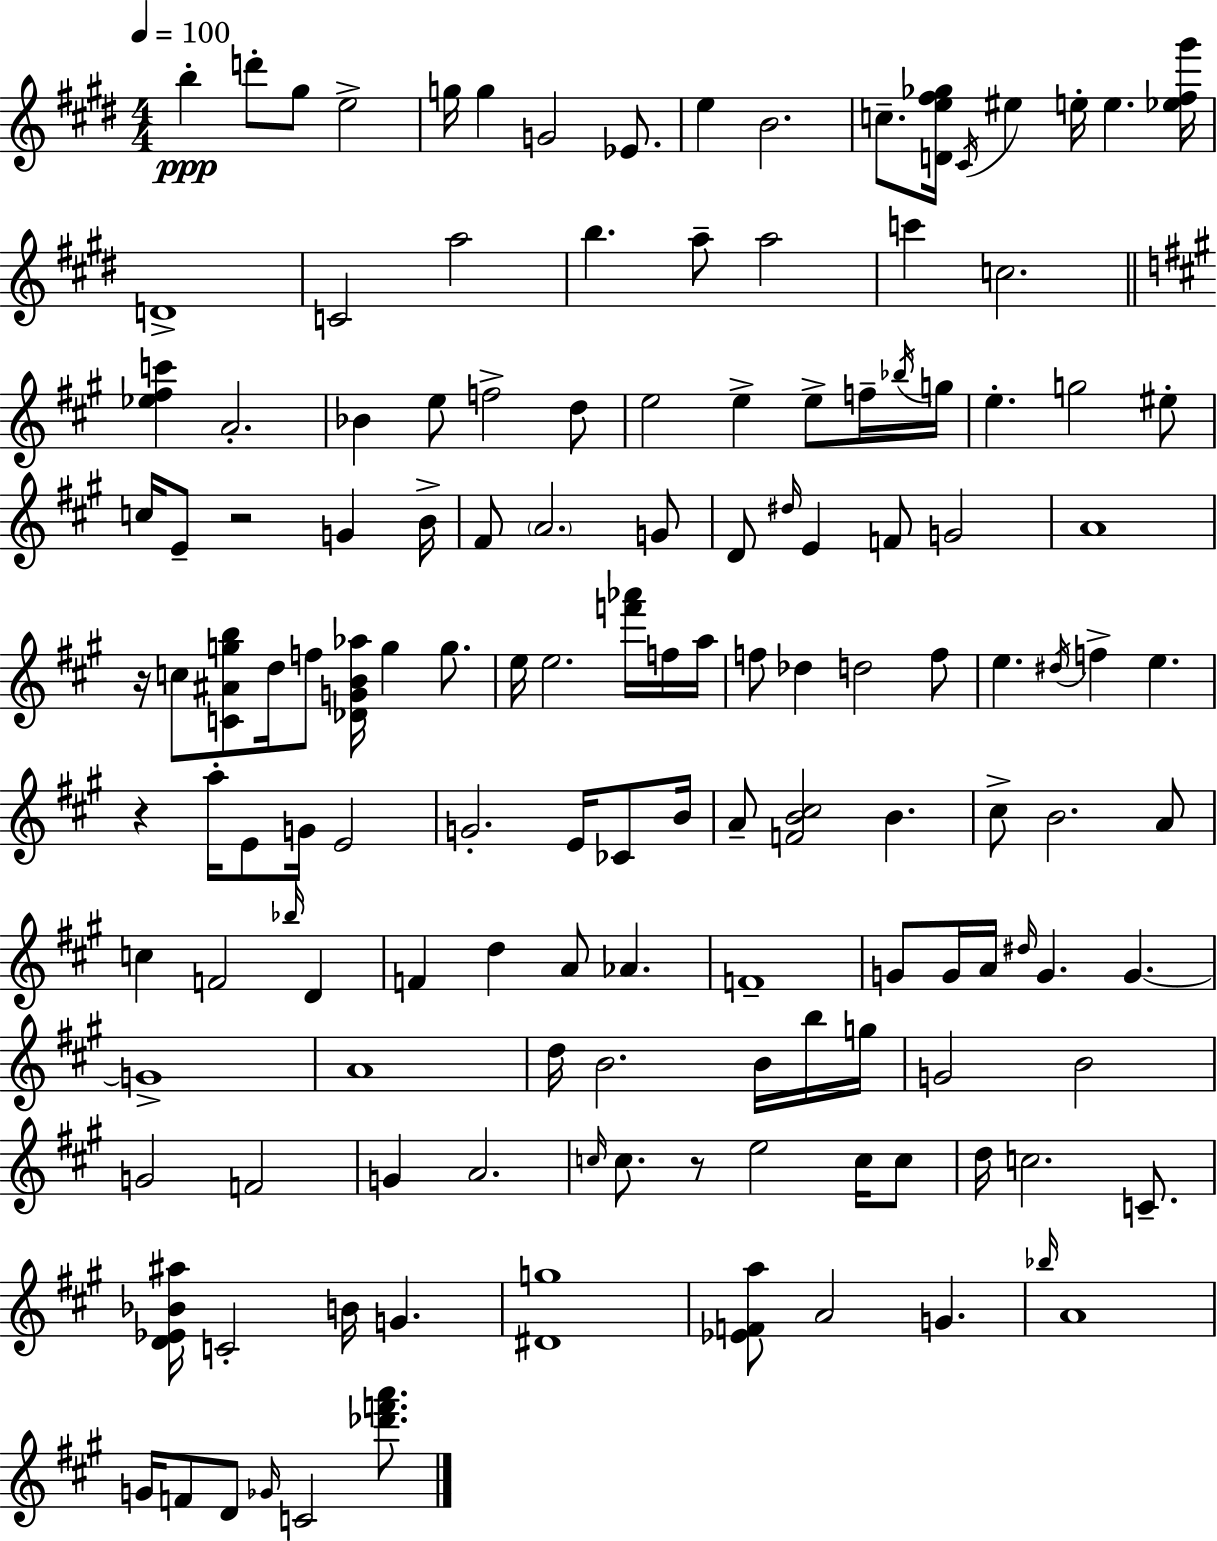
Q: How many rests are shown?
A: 4